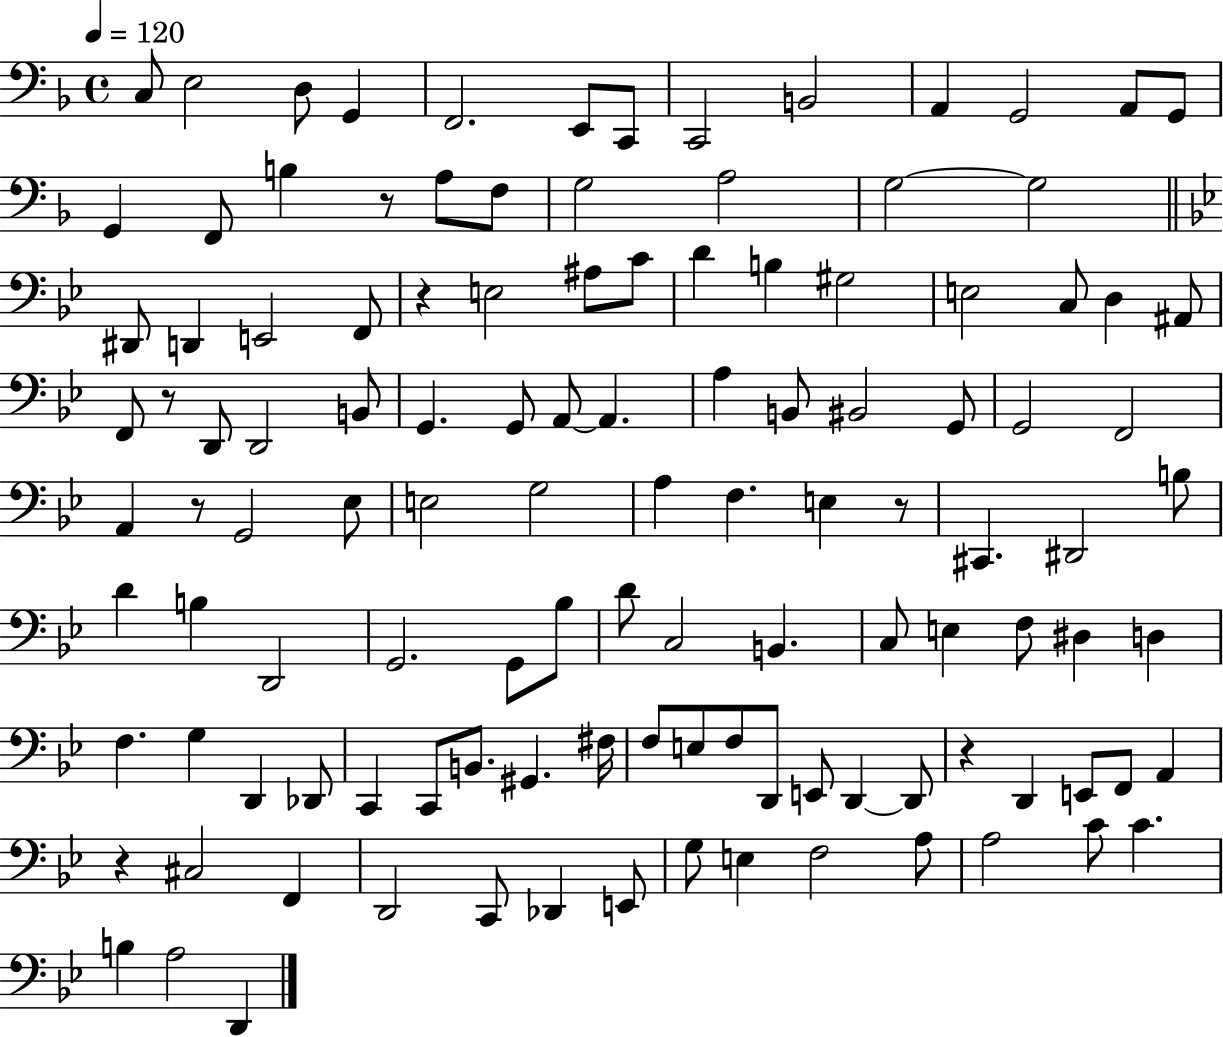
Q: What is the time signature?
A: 4/4